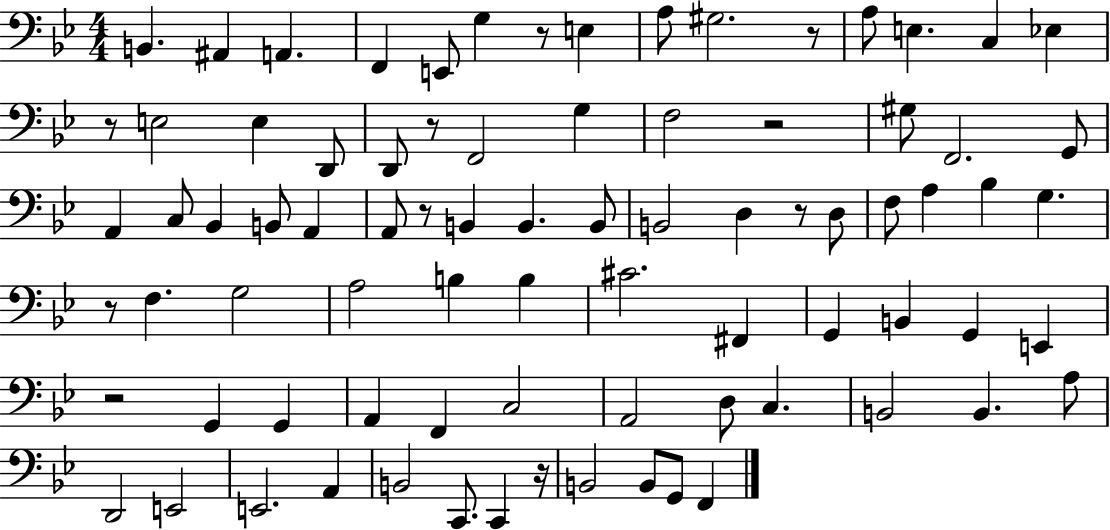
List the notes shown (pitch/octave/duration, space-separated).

B2/q. A#2/q A2/q. F2/q E2/e G3/q R/e E3/q A3/e G#3/h. R/e A3/e E3/q. C3/q Eb3/q R/e E3/h E3/q D2/e D2/e R/e F2/h G3/q F3/h R/h G#3/e F2/h. G2/e A2/q C3/e Bb2/q B2/e A2/q A2/e R/e B2/q B2/q. B2/e B2/h D3/q R/e D3/e F3/e A3/q Bb3/q G3/q. R/e F3/q. G3/h A3/h B3/q B3/q C#4/h. F#2/q G2/q B2/q G2/q E2/q R/h G2/q G2/q A2/q F2/q C3/h A2/h D3/e C3/q. B2/h B2/q. A3/e D2/h E2/h E2/h. A2/q B2/h C2/e. C2/q R/s B2/h B2/e G2/e F2/q